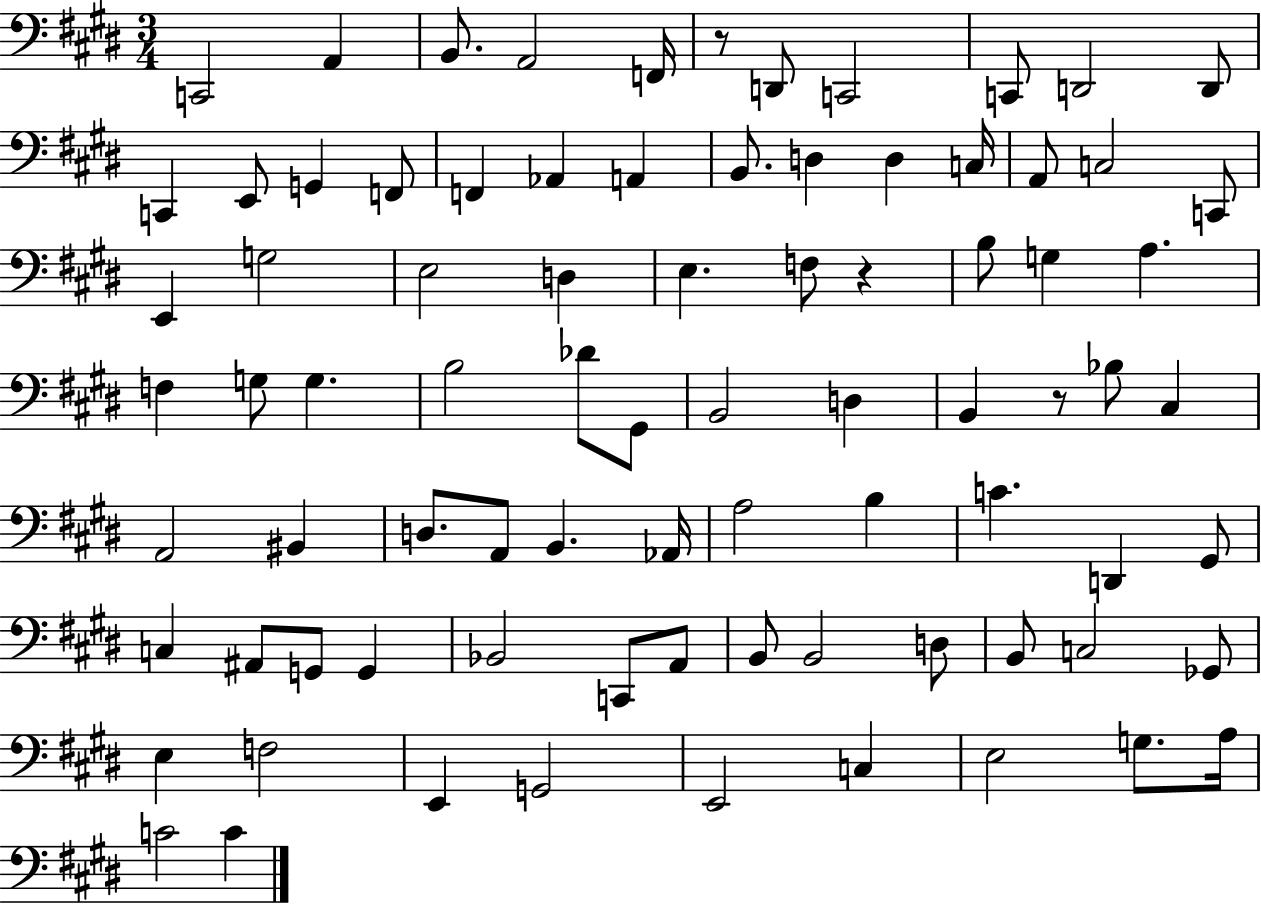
{
  \clef bass
  \numericTimeSignature
  \time 3/4
  \key e \major
  c,2 a,4 | b,8. a,2 f,16 | r8 d,8 c,2 | c,8 d,2 d,8 | \break c,4 e,8 g,4 f,8 | f,4 aes,4 a,4 | b,8. d4 d4 c16 | a,8 c2 c,8 | \break e,4 g2 | e2 d4 | e4. f8 r4 | b8 g4 a4. | \break f4 g8 g4. | b2 des'8 gis,8 | b,2 d4 | b,4 r8 bes8 cis4 | \break a,2 bis,4 | d8. a,8 b,4. aes,16 | a2 b4 | c'4. d,4 gis,8 | \break c4 ais,8 g,8 g,4 | bes,2 c,8 a,8 | b,8 b,2 d8 | b,8 c2 ges,8 | \break e4 f2 | e,4 g,2 | e,2 c4 | e2 g8. a16 | \break c'2 c'4 | \bar "|."
}